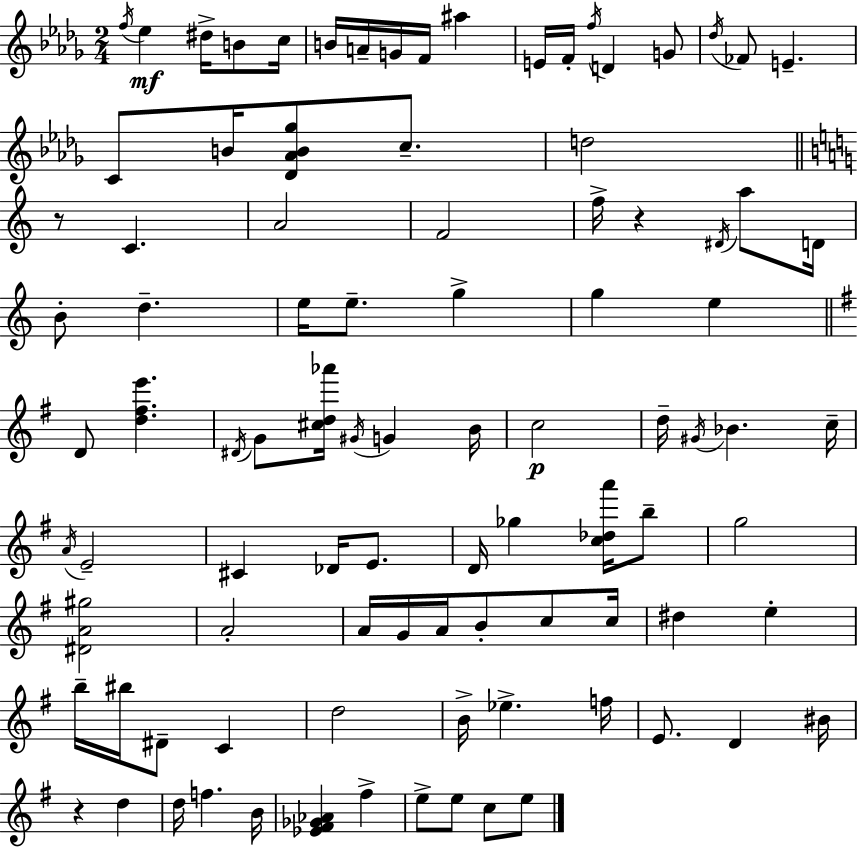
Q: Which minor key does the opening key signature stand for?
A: Bb minor